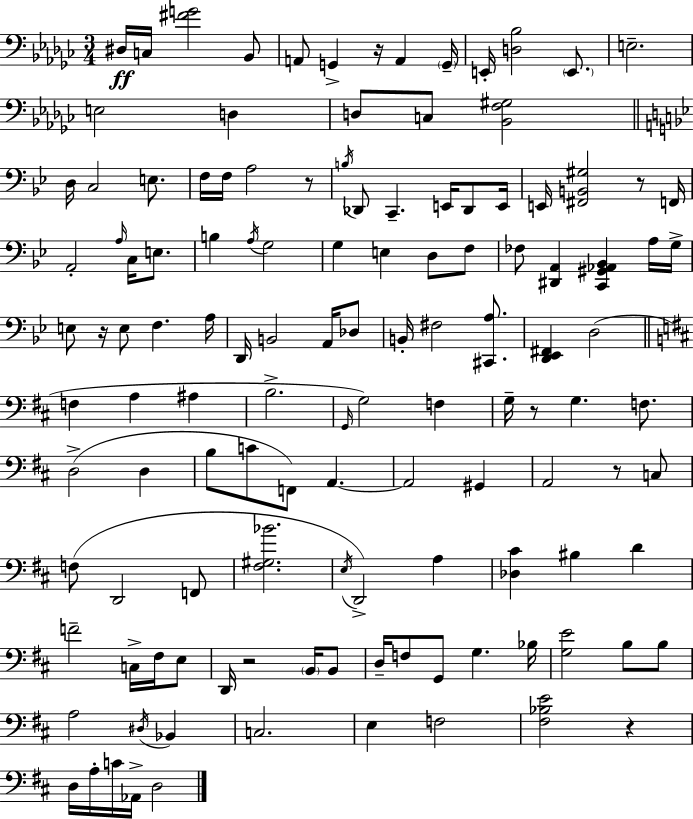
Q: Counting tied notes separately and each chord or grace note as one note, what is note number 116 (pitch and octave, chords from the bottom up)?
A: C4